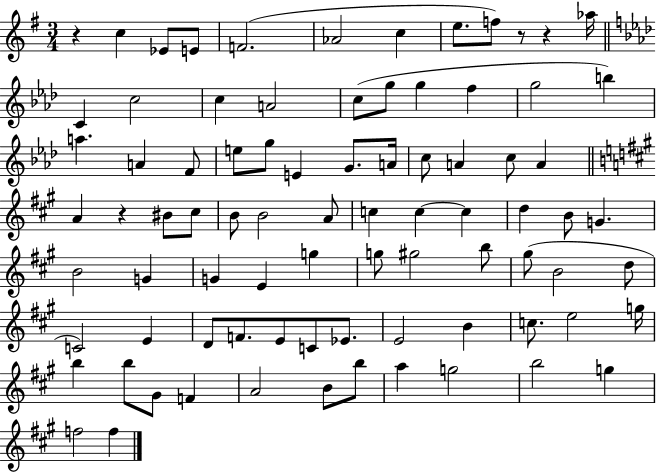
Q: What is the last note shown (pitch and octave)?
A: F5